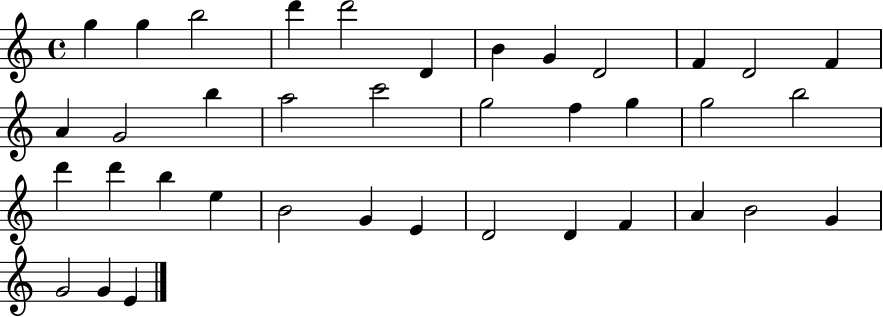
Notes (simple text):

G5/q G5/q B5/h D6/q D6/h D4/q B4/q G4/q D4/h F4/q D4/h F4/q A4/q G4/h B5/q A5/h C6/h G5/h F5/q G5/q G5/h B5/h D6/q D6/q B5/q E5/q B4/h G4/q E4/q D4/h D4/q F4/q A4/q B4/h G4/q G4/h G4/q E4/q